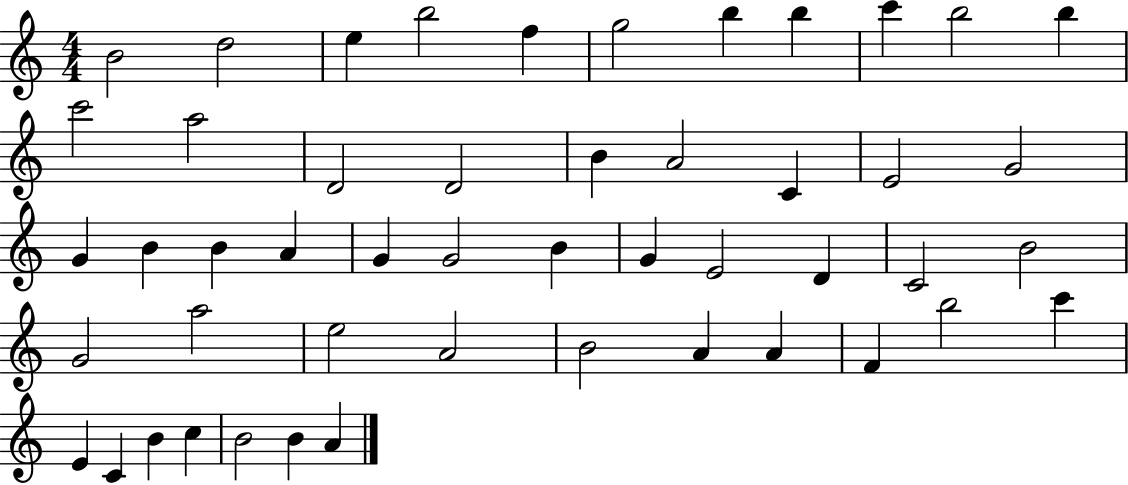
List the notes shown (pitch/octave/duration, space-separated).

B4/h D5/h E5/q B5/h F5/q G5/h B5/q B5/q C6/q B5/h B5/q C6/h A5/h D4/h D4/h B4/q A4/h C4/q E4/h G4/h G4/q B4/q B4/q A4/q G4/q G4/h B4/q G4/q E4/h D4/q C4/h B4/h G4/h A5/h E5/h A4/h B4/h A4/q A4/q F4/q B5/h C6/q E4/q C4/q B4/q C5/q B4/h B4/q A4/q